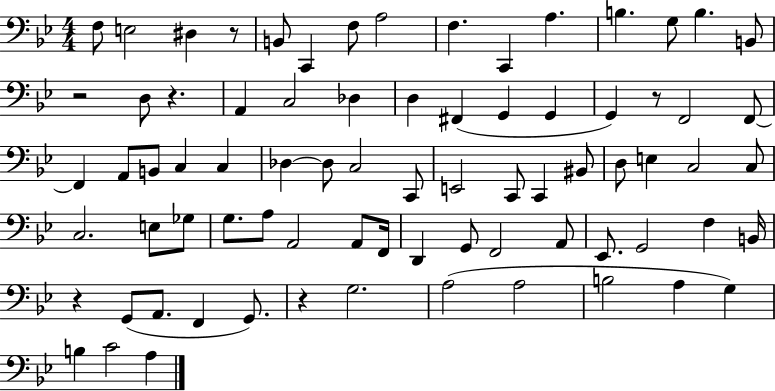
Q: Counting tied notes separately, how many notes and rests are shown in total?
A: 77